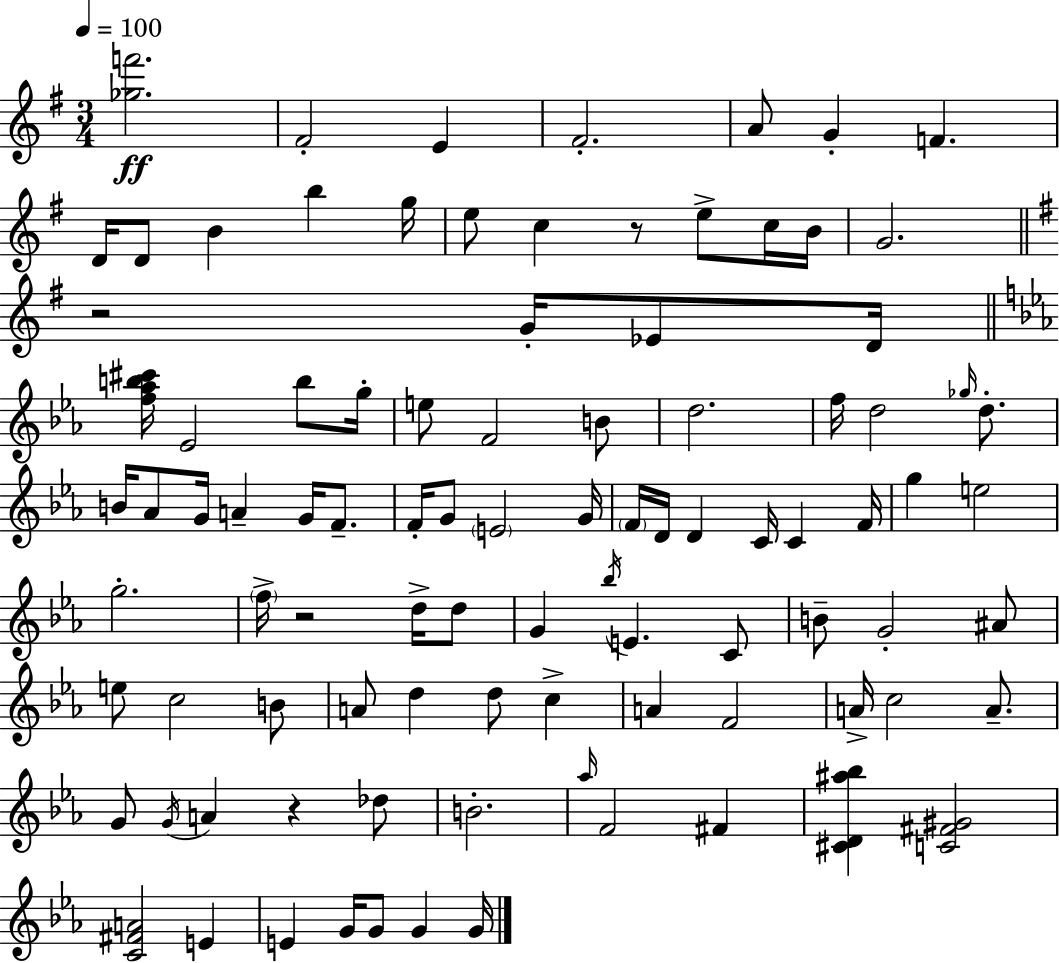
{
  \clef treble
  \numericTimeSignature
  \time 3/4
  \key g \major
  \tempo 4 = 100
  <ges'' f'''>2.\ff | fis'2-. e'4 | fis'2.-. | a'8 g'4-. f'4. | \break d'16 d'8 b'4 b''4 g''16 | e''8 c''4 r8 e''8-> c''16 b'16 | g'2. | \bar "||" \break \key g \major r2 g'16-. ees'8 d'16 | \bar "||" \break \key ees \major <f'' aes'' b'' cis'''>16 ees'2 b''8 g''16-. | e''8 f'2 b'8 | d''2. | f''16 d''2 \grace { ges''16 } d''8.-. | \break b'16 aes'8 g'16 a'4-- g'16 f'8.-- | f'16-. g'8 \parenthesize e'2 g'16 | \parenthesize f'16 d'16 d'4 c'16 c'4 f'16 | g''4 e''2 | \break g''2.-. | \parenthesize f''16-> r2 d''16-> d''8 | g'4 \acciaccatura { bes''16 } e'4. c'8 | b'8-- g'2-. ais'8 | \break e''8 c''2 b'8 | a'8 d''4 d''8 c''4-> | a'4 f'2 | a'16-> c''2 a'8.-- | \break g'8 \acciaccatura { g'16 } a'4 r4 des''8 | b'2.-. | \grace { aes''16 } f'2 fis'4 | <cis' d' ais'' bes''>4 <c' fis' gis'>2 | \break <c' fis' a'>2 e'4 | e'4 g'16 g'8 g'4 g'16 | \bar "|."
}